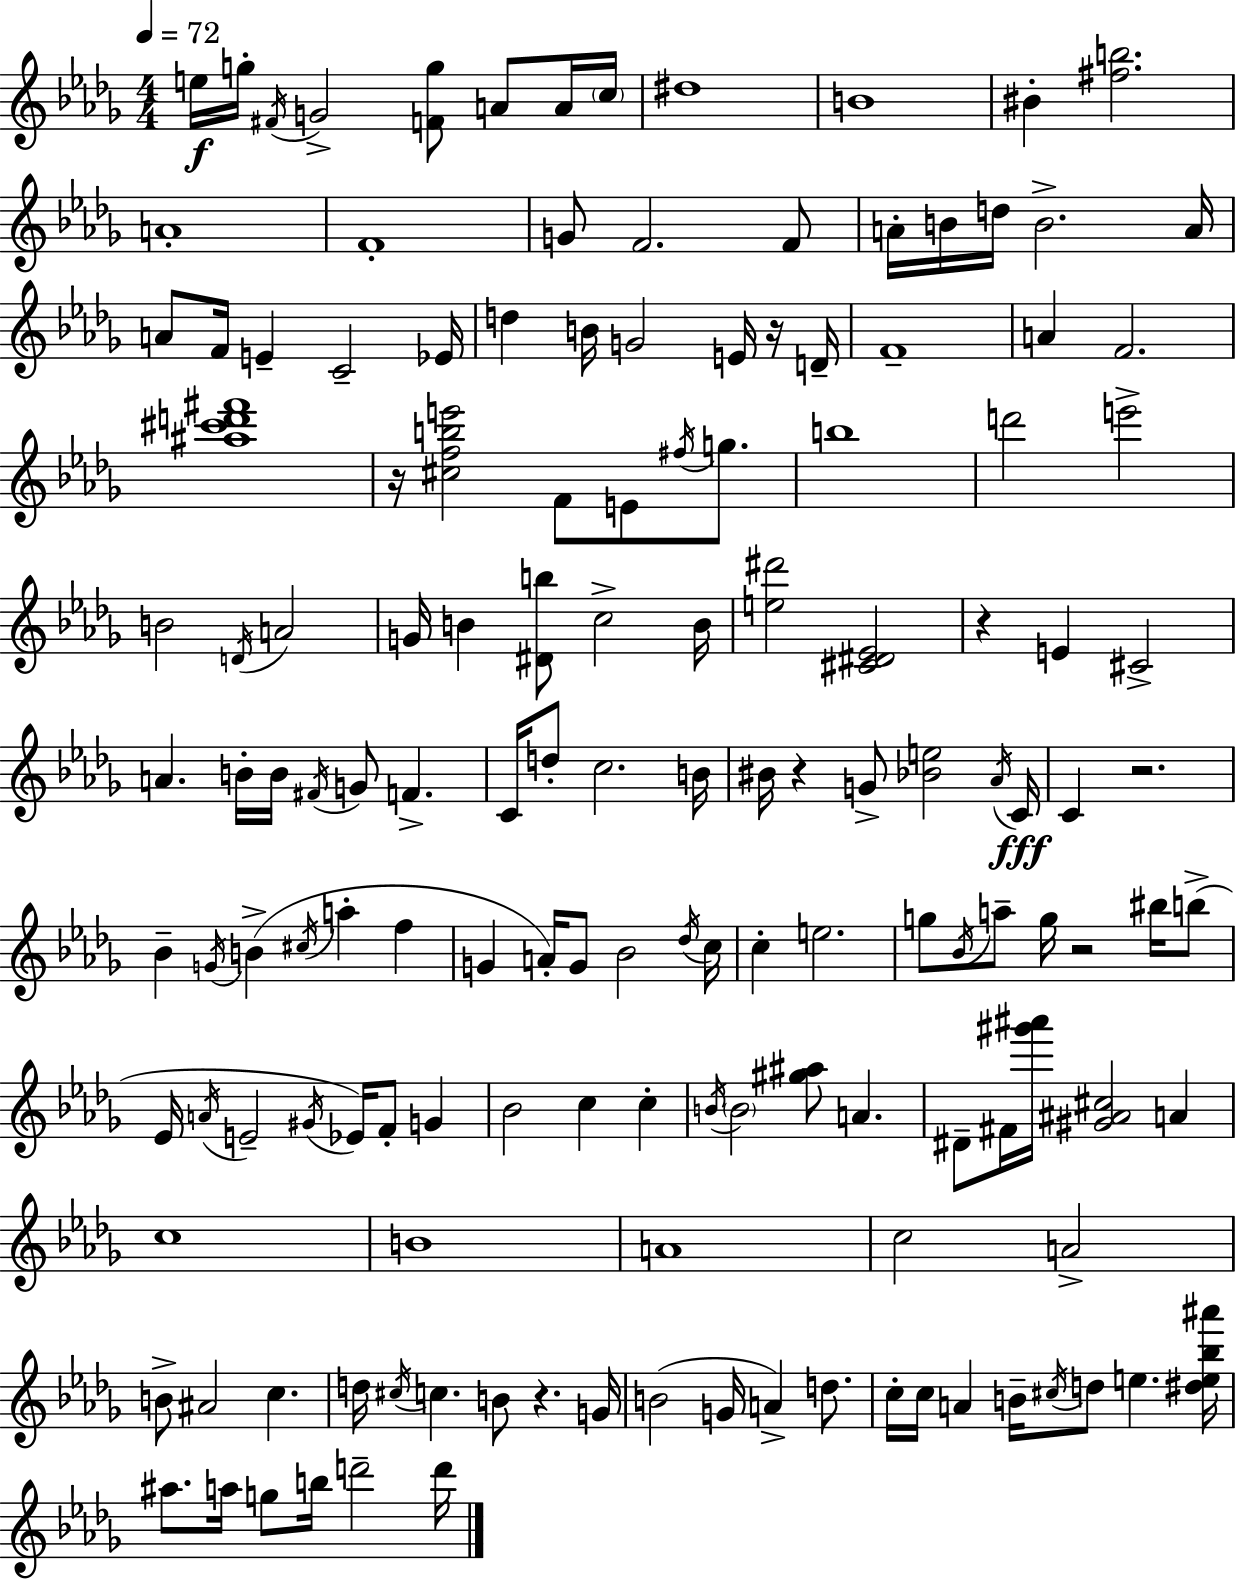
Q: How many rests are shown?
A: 7